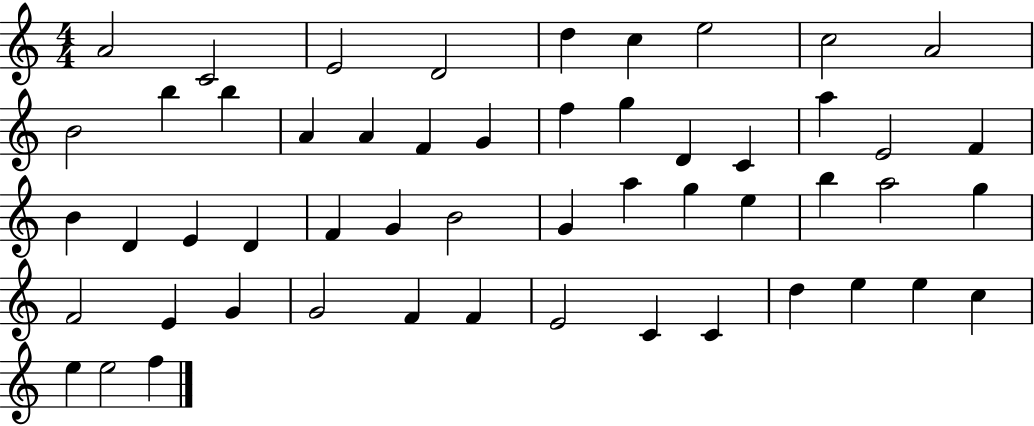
{
  \clef treble
  \numericTimeSignature
  \time 4/4
  \key c \major
  a'2 c'2 | e'2 d'2 | d''4 c''4 e''2 | c''2 a'2 | \break b'2 b''4 b''4 | a'4 a'4 f'4 g'4 | f''4 g''4 d'4 c'4 | a''4 e'2 f'4 | \break b'4 d'4 e'4 d'4 | f'4 g'4 b'2 | g'4 a''4 g''4 e''4 | b''4 a''2 g''4 | \break f'2 e'4 g'4 | g'2 f'4 f'4 | e'2 c'4 c'4 | d''4 e''4 e''4 c''4 | \break e''4 e''2 f''4 | \bar "|."
}